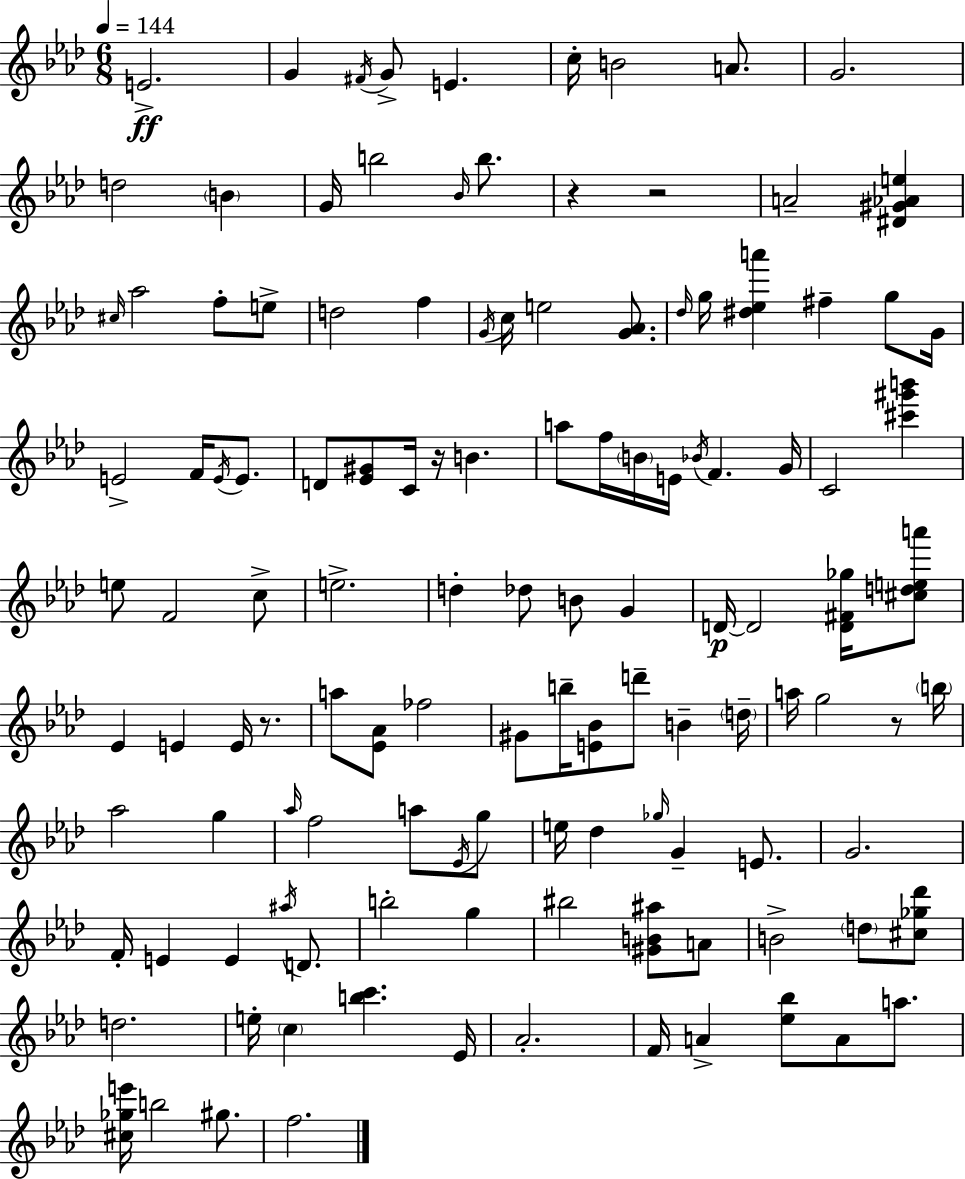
{
  \clef treble
  \numericTimeSignature
  \time 6/8
  \key f \minor
  \tempo 4 = 144
  e'2.->\ff | g'4 \acciaccatura { fis'16 } g'8-> e'4. | c''16-. b'2 a'8. | g'2. | \break d''2 \parenthesize b'4 | g'16 b''2 \grace { bes'16 } b''8. | r4 r2 | a'2-- <dis' gis' aes' e''>4 | \break \grace { cis''16 } aes''2 f''8-. e''8-> | d''2 f''4 | \acciaccatura { g'16 } c''16 e''2 <g' aes'>8. | \grace { des''16 } g''16 <dis'' ees'' a'''>4 fis''4-- g''8 g'16 | \break e'2-> f'16 \acciaccatura { e'16 } e'8. | d'8 <ees' gis'>8 c'16 r16 b'4. | a''8 f''16 \parenthesize b'16 e'16 \acciaccatura { bes'16 } f'4. g'16 | c'2 <cis''' gis''' b'''>4 | \break e''8 f'2 c''8-> | e''2.-> | d''4-. des''8 b'8 g'4 | d'16~\p d'2 <d' fis' ges''>16 <cis'' d'' e'' a'''>8 | \break ees'4 e'4 e'16 r8. | a''8 <ees' aes'>8 fes''2 | gis'8 b''16-- <e' bes'>8 d'''8-- b'4-- \parenthesize d''16-- | a''16 g''2 r8 \parenthesize b''16 | \break aes''2 g''4 | \grace { aes''16 } f''2 a''8 \acciaccatura { ees'16 } g''8 | e''16 des''4 \grace { ges''16 } g'4-- e'8. | g'2. | \break f'16-. e'4 e'4 \acciaccatura { ais''16 } d'8. | b''2-. g''4 | bis''2 <gis' b' ais''>8 a'8 | b'2-> \parenthesize d''8 <cis'' ges'' des'''>8 | \break d''2. | e''16-. \parenthesize c''4 <b'' c'''>4. ees'16 | aes'2.-. | f'16 a'4-> <ees'' bes''>8 a'8 a''8. | \break <cis'' ges'' e'''>16 b''2 gis''8. | f''2. | \bar "|."
}